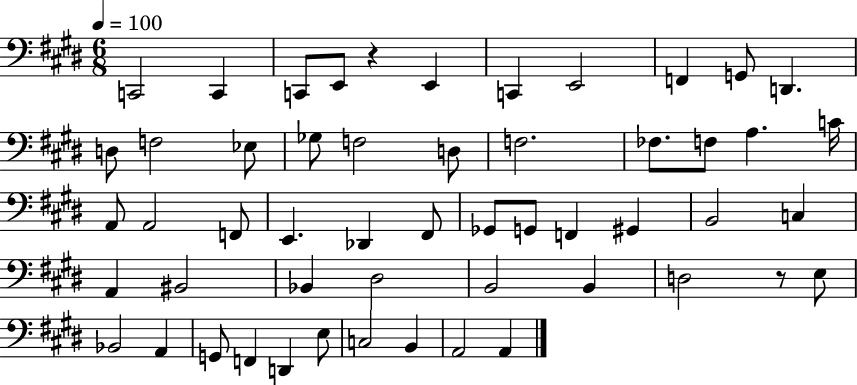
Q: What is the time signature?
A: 6/8